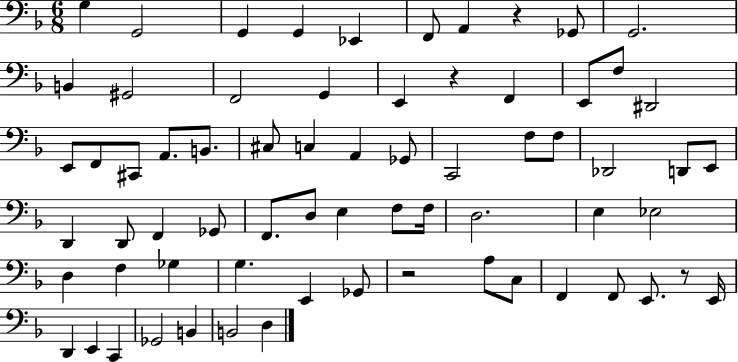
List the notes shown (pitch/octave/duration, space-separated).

G3/q G2/h G2/q G2/q Eb2/q F2/e A2/q R/q Gb2/e G2/h. B2/q G#2/h F2/h G2/q E2/q R/q F2/q E2/e F3/e D#2/h E2/e F2/e C#2/e A2/e. B2/e. C#3/e C3/q A2/q Gb2/e C2/h F3/e F3/e Db2/h D2/e E2/e D2/q D2/e F2/q Gb2/e F2/e. D3/e E3/q F3/e F3/s D3/h. E3/q Eb3/h D3/q F3/q Gb3/q G3/q. E2/q Gb2/e R/h A3/e C3/e F2/q F2/e E2/e. R/e E2/s D2/q E2/q C2/q Gb2/h B2/q B2/h D3/q